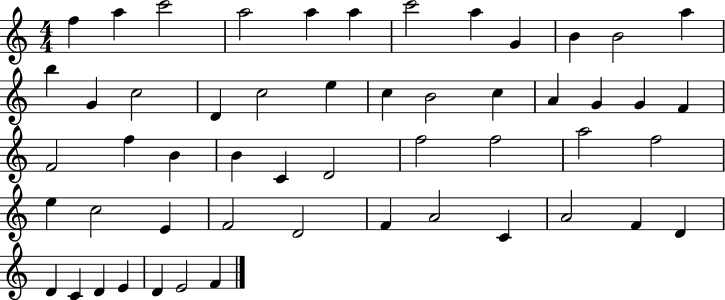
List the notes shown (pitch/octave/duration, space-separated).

F5/q A5/q C6/h A5/h A5/q A5/q C6/h A5/q G4/q B4/q B4/h A5/q B5/q G4/q C5/h D4/q C5/h E5/q C5/q B4/h C5/q A4/q G4/q G4/q F4/q F4/h F5/q B4/q B4/q C4/q D4/h F5/h F5/h A5/h F5/h E5/q C5/h E4/q F4/h D4/h F4/q A4/h C4/q A4/h F4/q D4/q D4/q C4/q D4/q E4/q D4/q E4/h F4/q